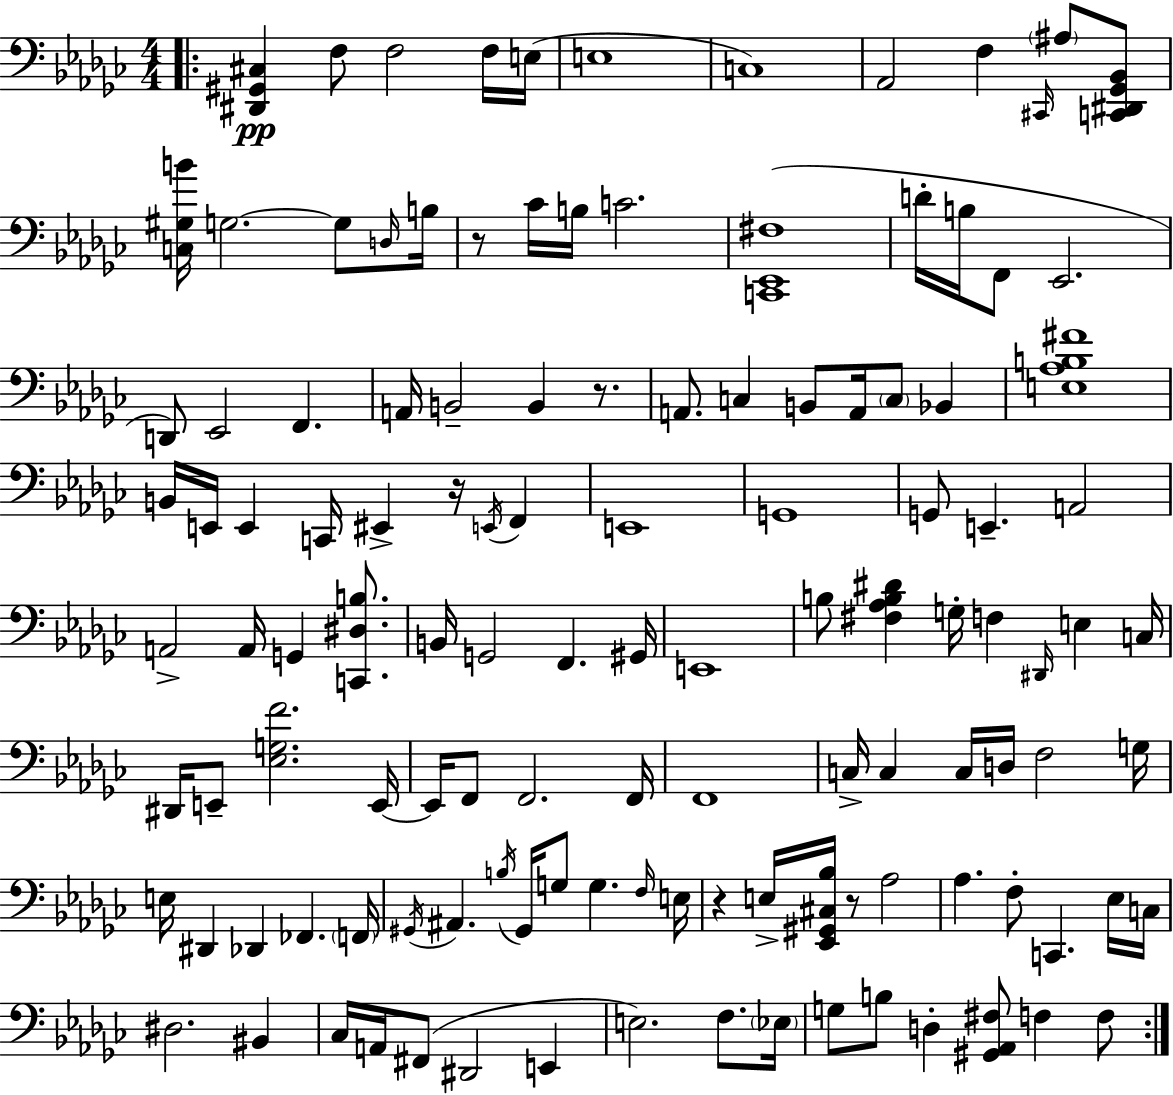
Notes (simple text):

[D#2,G#2,C#3]/q F3/e F3/h F3/s E3/s E3/w C3/w Ab2/h F3/q {C#2/s} A#3/e [C2,D#2,Gb2,Bb2]/e [C3,G#3,B4]/s G3/h. G3/e {D3/s} B3/s R/e Cb4/s B3/s C4/h. [C2,Eb2,F#3]/w D4/s B3/s F2/e Eb2/h. D2/e Eb2/h F2/q. A2/s B2/h B2/q R/e. A2/e. C3/q B2/e A2/s C3/e Bb2/q [E3,Ab3,B3,F#4]/w B2/s E2/s E2/q C2/s E#2/q R/s {E2/s} F2/q E2/w G2/w G2/e E2/q. A2/h A2/h A2/s G2/q [C2,D#3,B3]/e. B2/s G2/h F2/q. G#2/s E2/w B3/e [F#3,Ab3,B3,D#4]/q G3/s F3/q {D#2/s} E3/q C3/s D#2/s E2/e [Eb3,G3,F4]/h. E2/s E2/s F2/e F2/h. F2/s F2/w C3/s C3/q C3/s D3/s F3/h G3/s E3/s D#2/q Db2/q Fb2/q. F2/s {G#2/s} A#2/q. {B3/s} G#2/s G3/e G3/q. {F3/s} E3/s R/q E3/s [Eb2,G#2,C#3,Bb3]/s R/e Ab3/h Ab3/q. F3/e C2/q. Eb3/s C3/s D#3/h. B#2/q Cb3/s A2/s F#2/e D#2/h E2/q E3/h. F3/e. Eb3/s G3/e B3/e D3/q [G#2,Ab2,F#3]/e F3/q F3/e